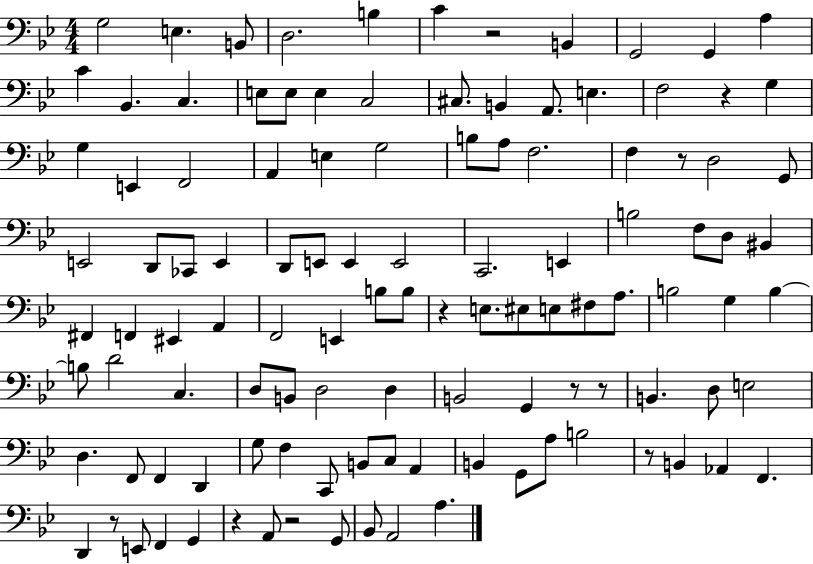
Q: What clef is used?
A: bass